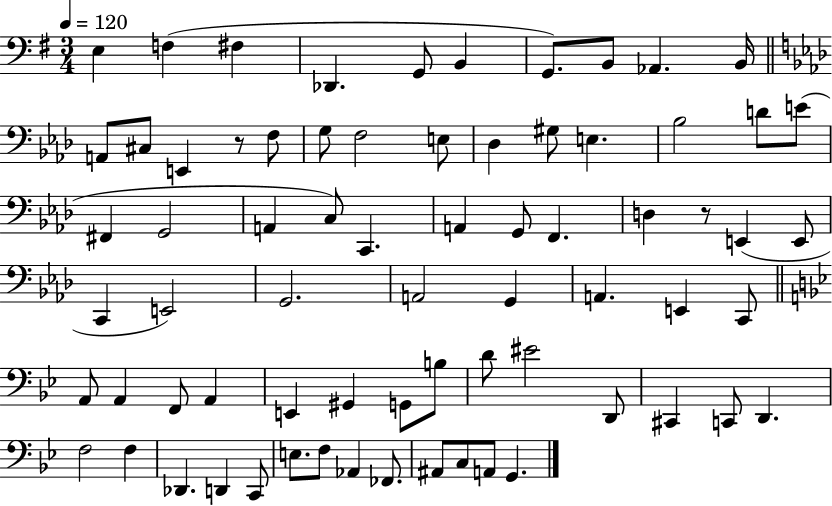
{
  \clef bass
  \numericTimeSignature
  \time 3/4
  \key g \major
  \tempo 4 = 120
  e4 f4( fis4 | des,4. g,8 b,4 | g,8.) b,8 aes,4. b,16 | \bar "||" \break \key aes \major a,8 cis8 e,4 r8 f8 | g8 f2 e8 | des4 gis8 e4. | bes2 d'8 e'8( | \break fis,4 g,2 | a,4 c8) c,4. | a,4 g,8 f,4. | d4 r8 e,4( e,8 | \break c,4 e,2) | g,2. | a,2 g,4 | a,4. e,4 c,8 | \break \bar "||" \break \key g \minor a,8 a,4 f,8 a,4 | e,4 gis,4 g,8 b8 | d'8 eis'2 d,8 | cis,4 c,8 d,4. | \break f2 f4 | des,4. d,4 c,8 | e8. f8 aes,4 fes,8. | ais,8 c8 a,8 g,4. | \break \bar "|."
}